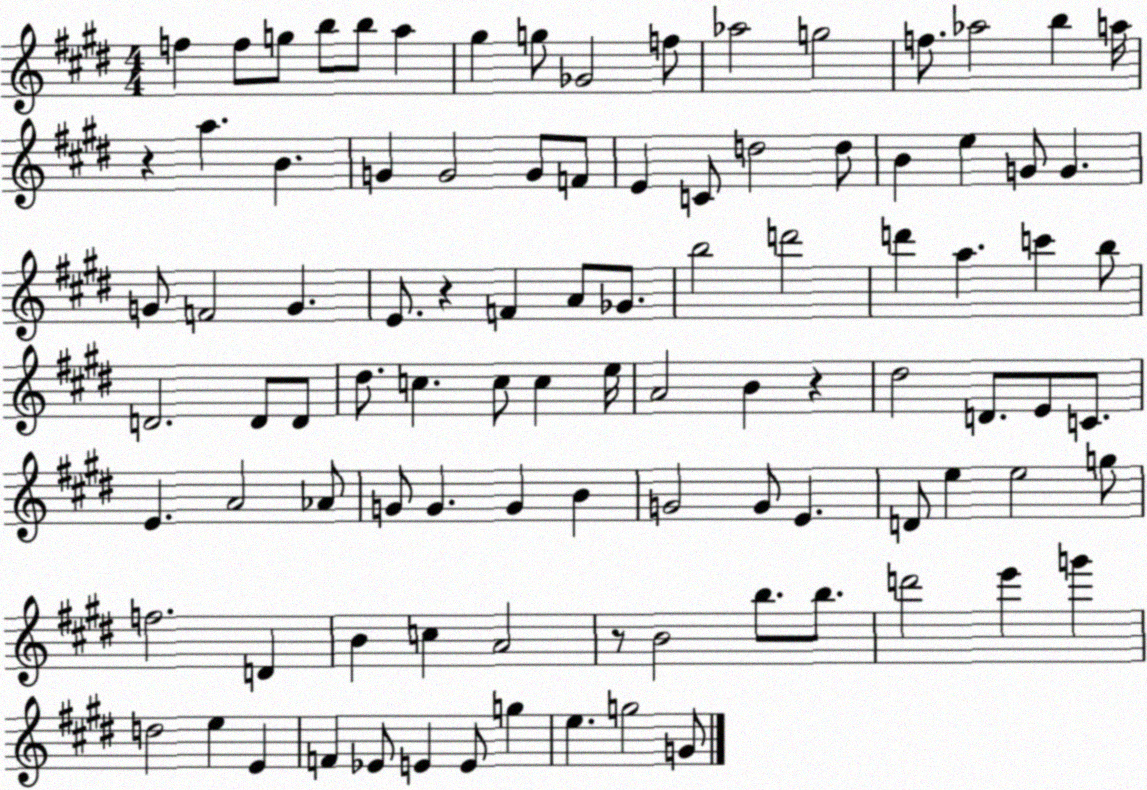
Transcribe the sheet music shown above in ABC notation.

X:1
T:
M:4/4
L:1/8
K:E
=f2 =f =g b b a2 | g2 =g _G4 =f | _a4 =g4 | =f3/2 _a4 b2 =a/2 |
z2 a3 B3 | =G2 =G4 =G =F | E2 =C =d4 =d | B2 e2 =G =G3 |
=G =F4 =G3 | E3/2 z2 =F2 A _G3/2 | b4 =d'4 | =d'2 a3 =c'2 b |
=D6 =D =D | d3/2 =c3 =c =c2 e/2 | A4 B2 z2 | d4 =D3/2 E =C3/2 |
E3 A4 _A | =G =G3 =G2 B2 | =G4 =G E3 | =D e2 e4 =g |
=f6 =D2 | B2 =c2 A4 | z B4 b3/2 b3/2 | =d'4 e'2 =g'2 |
=d4 e2 E2 | =F2 _E =E2 =E =g2 | e3 =g4 =G |]